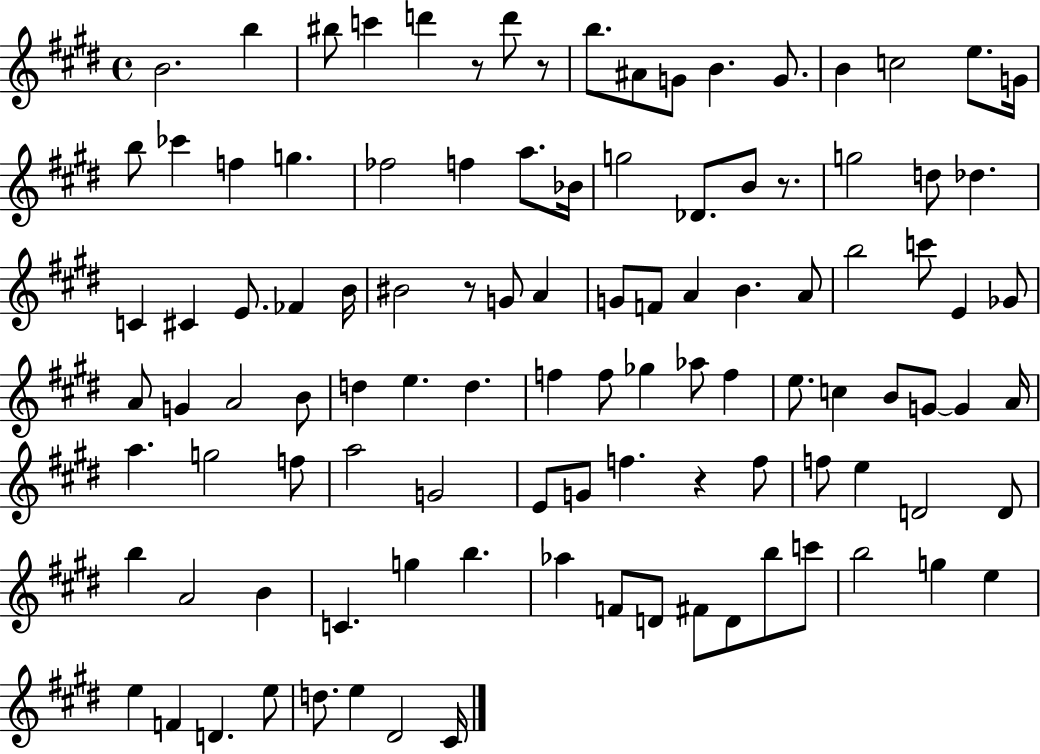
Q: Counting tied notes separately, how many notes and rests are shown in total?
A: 106